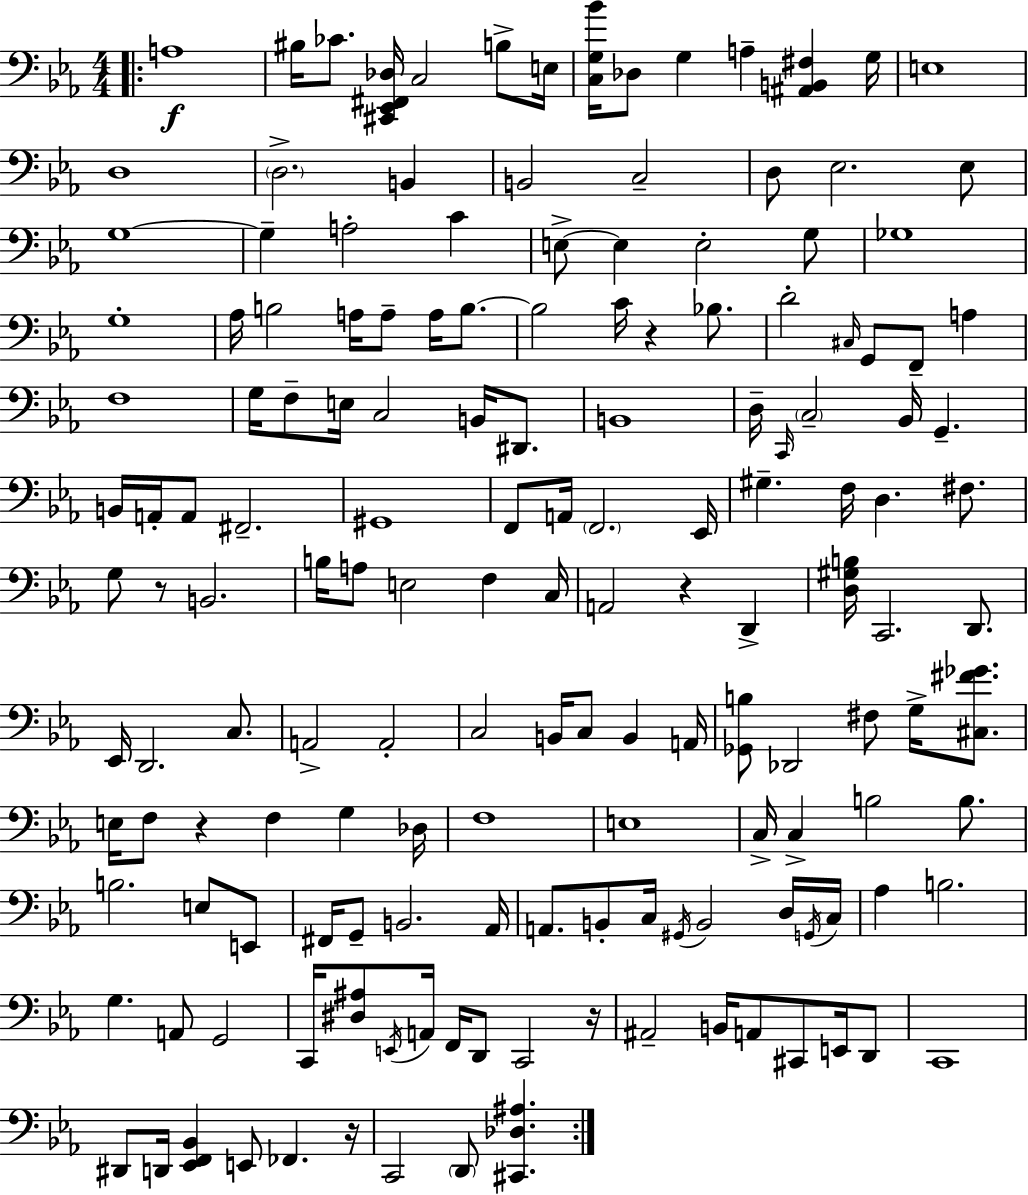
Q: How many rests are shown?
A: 6